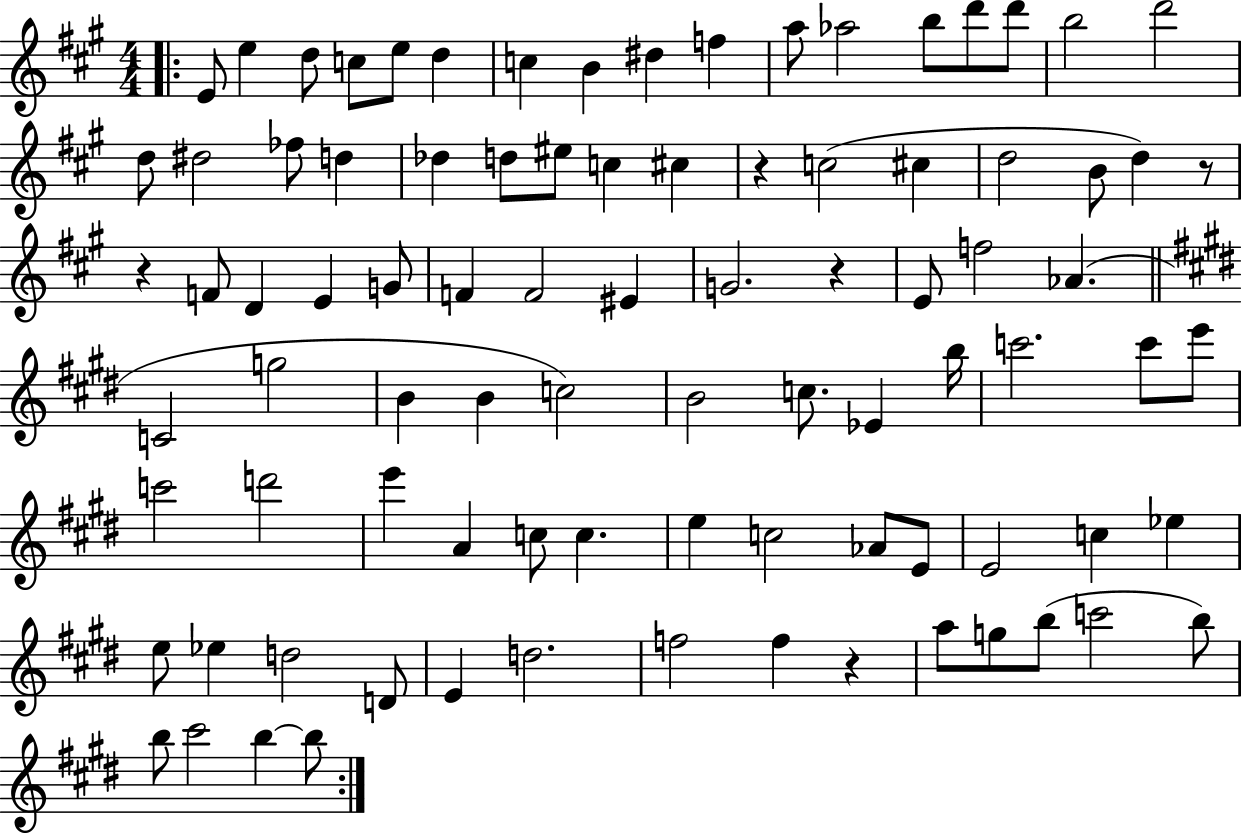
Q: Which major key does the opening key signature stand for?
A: A major